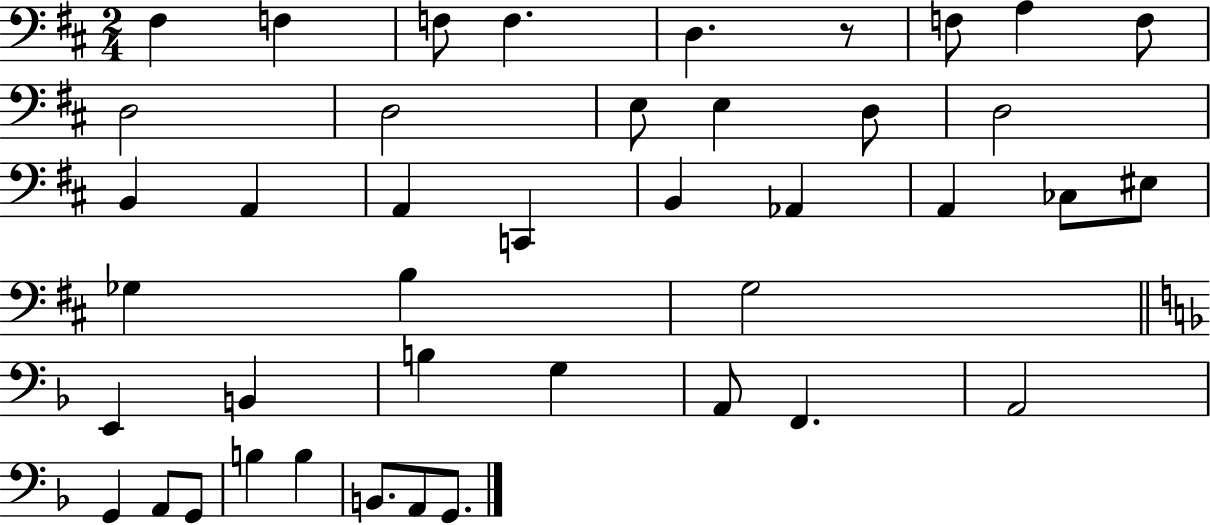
X:1
T:
M:2/4
L:1/8
K:D clef=bass
F,2 =F,2 | =F, =F,3 | D,3 z | =F, A,2 =F, |
D,4 | D,4 | E, E,2 D, | D,4 |
B,,2 A,,2 | A,,2 =C,,2 | B,,2 _A,,2 | A,,2 _C, ^E, |
_G,2 B,2 | G,4 ||
K:Dm clef=bass
E,,2 =B,,2 | =B,2 G,2 | A,, F,,3 | A,,4 |
G,,2 A,, G,, | =B,2 =B,2 | =B,,3/2 A,, G,,3/2 |]